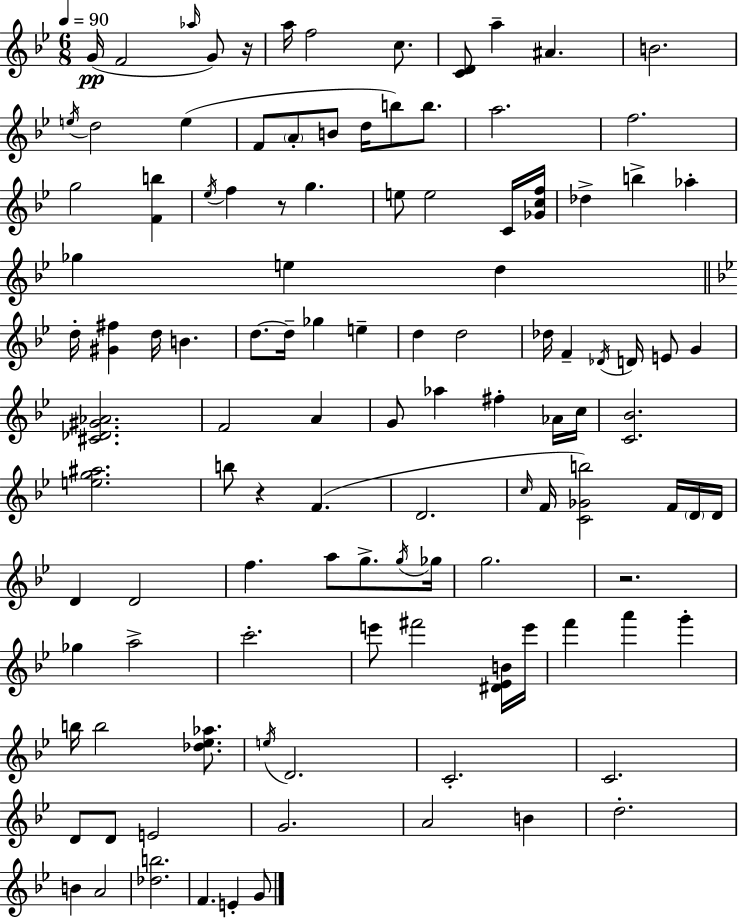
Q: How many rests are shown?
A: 4